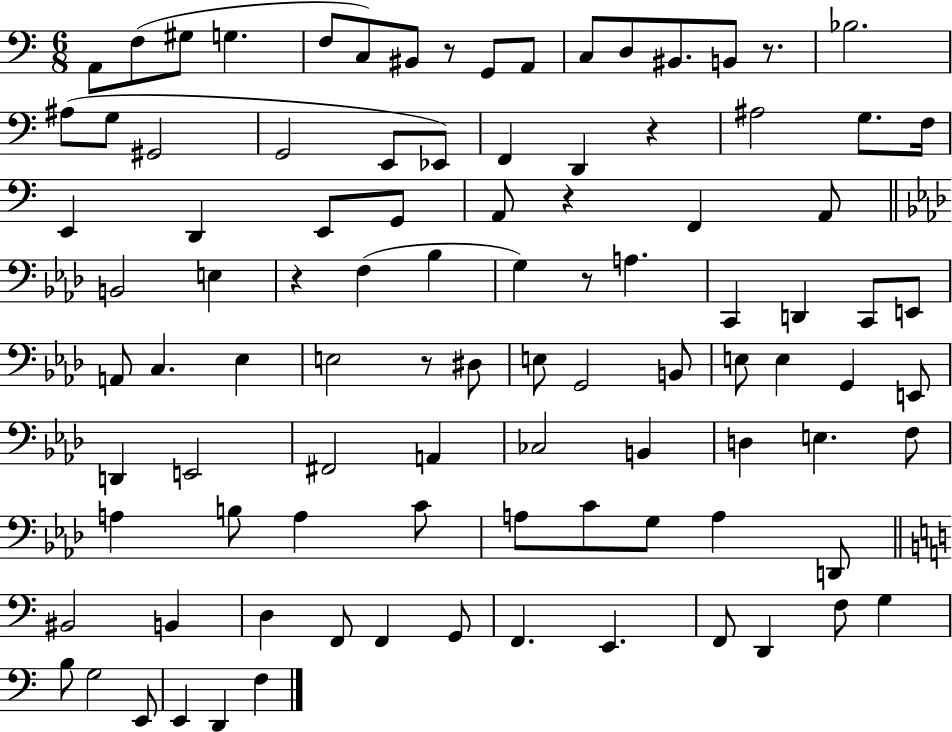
A2/e F3/e G#3/e G3/q. F3/e C3/e B#2/e R/e G2/e A2/e C3/e D3/e B#2/e. B2/e R/e. Bb3/h. A#3/e G3/e G#2/h G2/h E2/e Eb2/e F2/q D2/q R/q A#3/h G3/e. F3/s E2/q D2/q E2/e G2/e A2/e R/q F2/q A2/e B2/h E3/q R/q F3/q Bb3/q G3/q R/e A3/q. C2/q D2/q C2/e E2/e A2/e C3/q. Eb3/q E3/h R/e D#3/e E3/e G2/h B2/e E3/e E3/q G2/q E2/e D2/q E2/h F#2/h A2/q Cb3/h B2/q D3/q E3/q. F3/e A3/q B3/e A3/q C4/e A3/e C4/e G3/e A3/q D2/e B#2/h B2/q D3/q F2/e F2/q G2/e F2/q. E2/q. F2/e D2/q F3/e G3/q B3/e G3/h E2/e E2/q D2/q F3/q